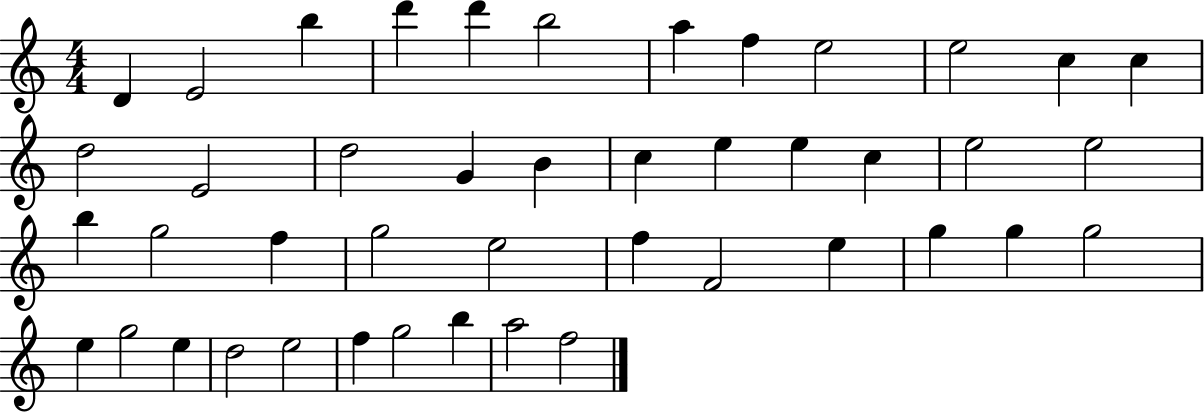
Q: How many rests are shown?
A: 0